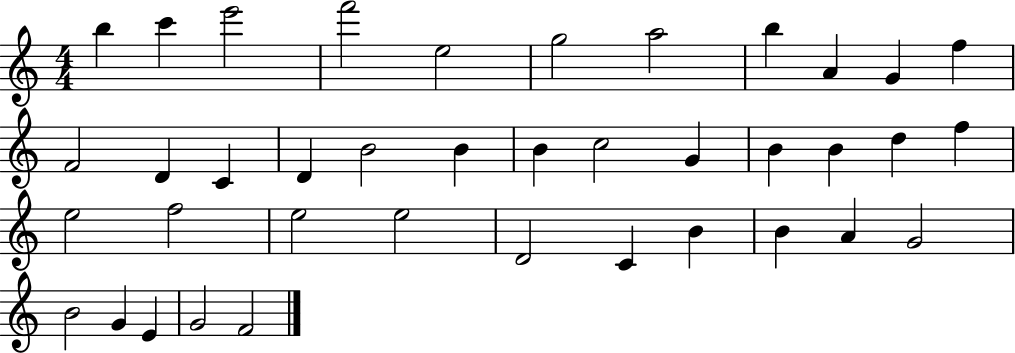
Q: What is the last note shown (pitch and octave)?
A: F4